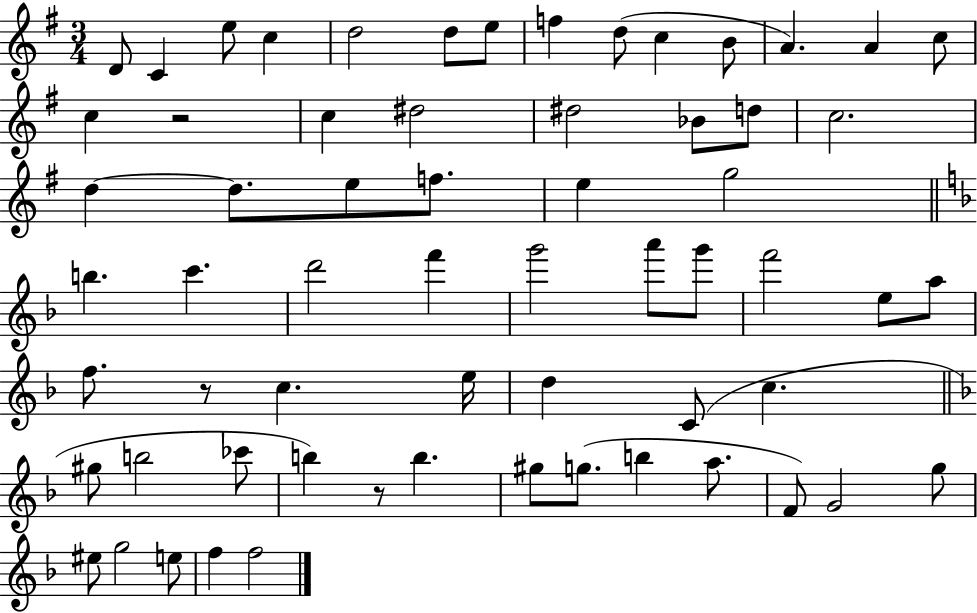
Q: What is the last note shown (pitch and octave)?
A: F5